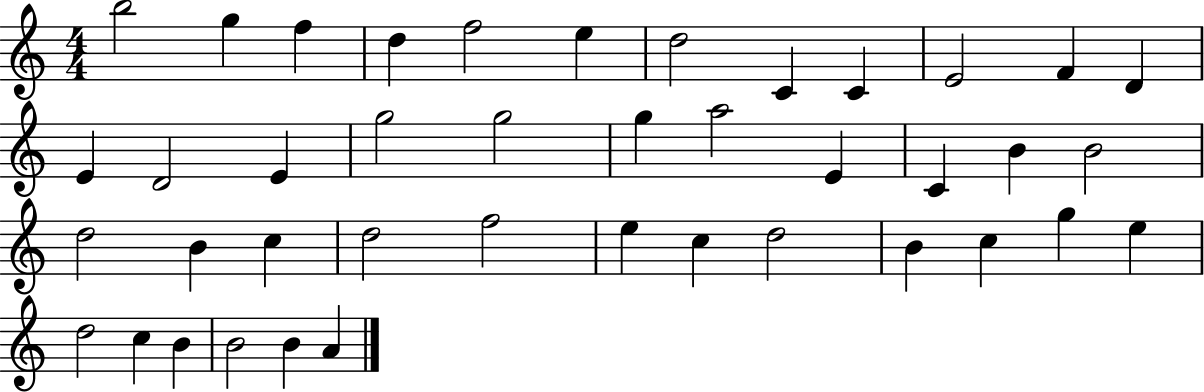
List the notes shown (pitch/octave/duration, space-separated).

B5/h G5/q F5/q D5/q F5/h E5/q D5/h C4/q C4/q E4/h F4/q D4/q E4/q D4/h E4/q G5/h G5/h G5/q A5/h E4/q C4/q B4/q B4/h D5/h B4/q C5/q D5/h F5/h E5/q C5/q D5/h B4/q C5/q G5/q E5/q D5/h C5/q B4/q B4/h B4/q A4/q